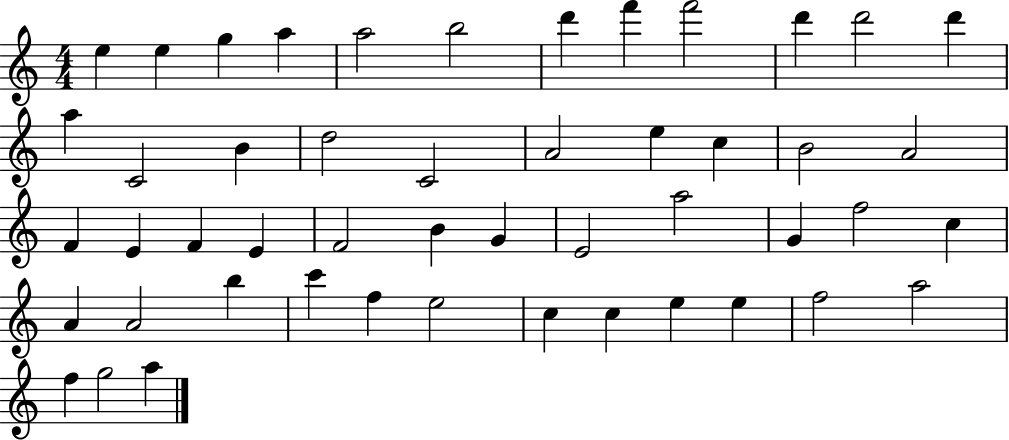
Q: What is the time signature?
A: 4/4